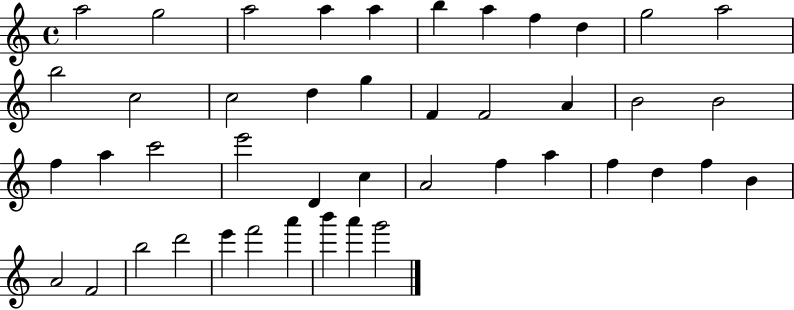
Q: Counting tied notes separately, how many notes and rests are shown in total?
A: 44